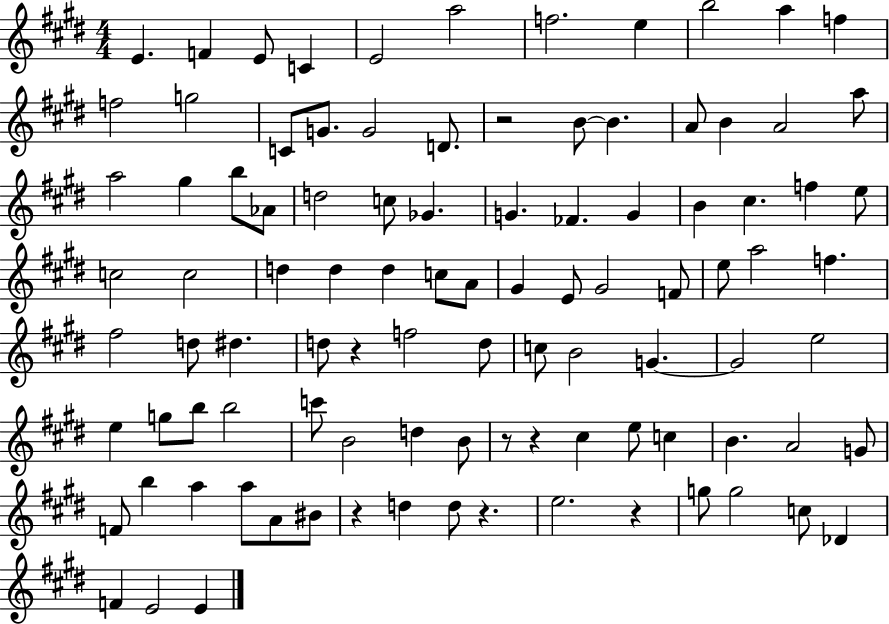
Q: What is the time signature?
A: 4/4